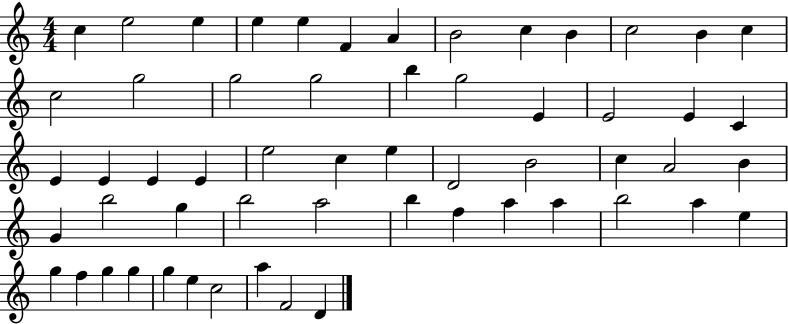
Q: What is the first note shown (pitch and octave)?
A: C5